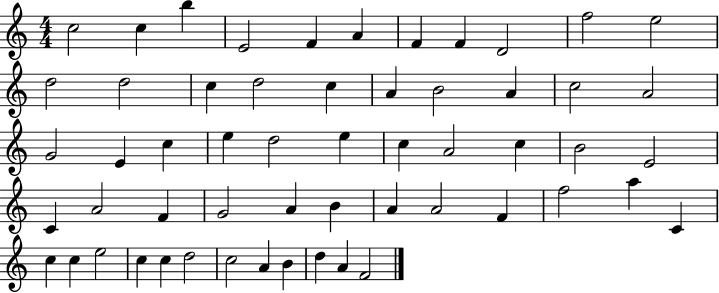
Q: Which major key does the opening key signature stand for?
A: C major